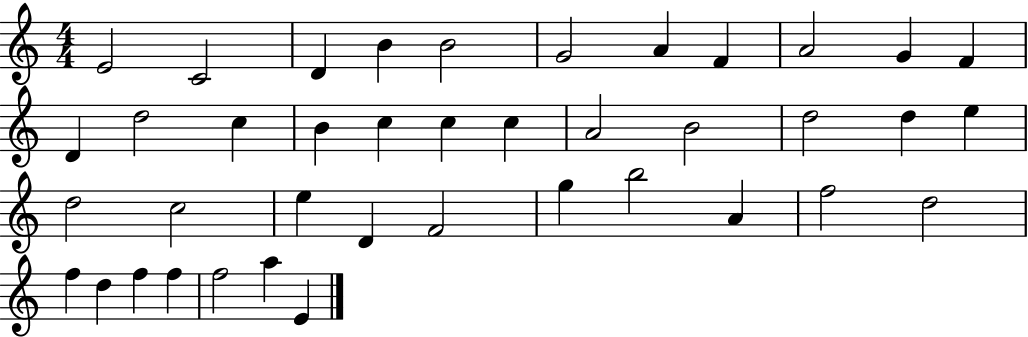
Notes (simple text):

E4/h C4/h D4/q B4/q B4/h G4/h A4/q F4/q A4/h G4/q F4/q D4/q D5/h C5/q B4/q C5/q C5/q C5/q A4/h B4/h D5/h D5/q E5/q D5/h C5/h E5/q D4/q F4/h G5/q B5/h A4/q F5/h D5/h F5/q D5/q F5/q F5/q F5/h A5/q E4/q